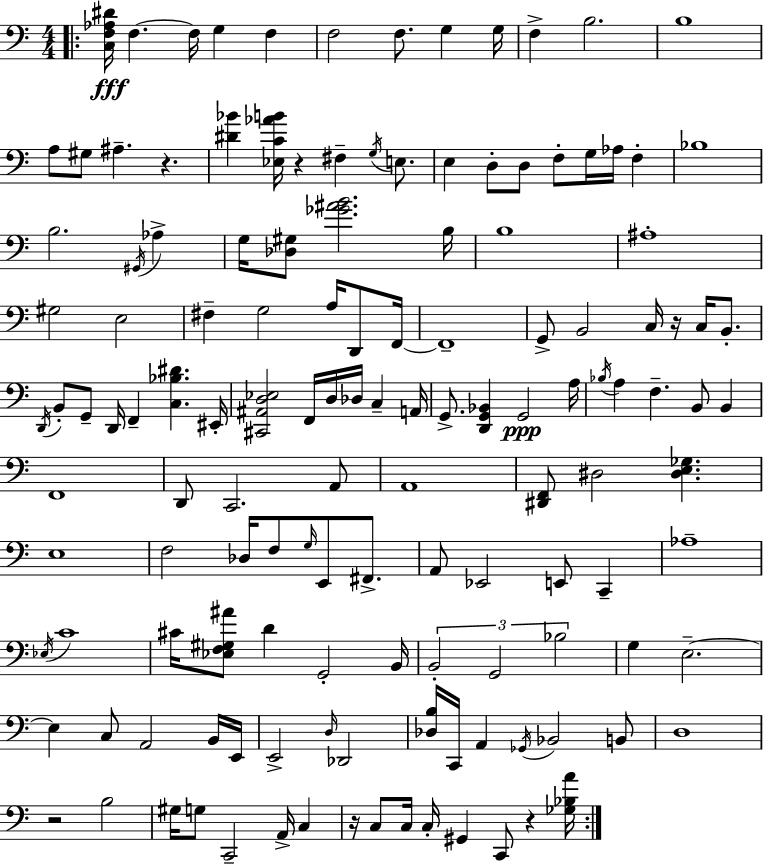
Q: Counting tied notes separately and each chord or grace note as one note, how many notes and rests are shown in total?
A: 137